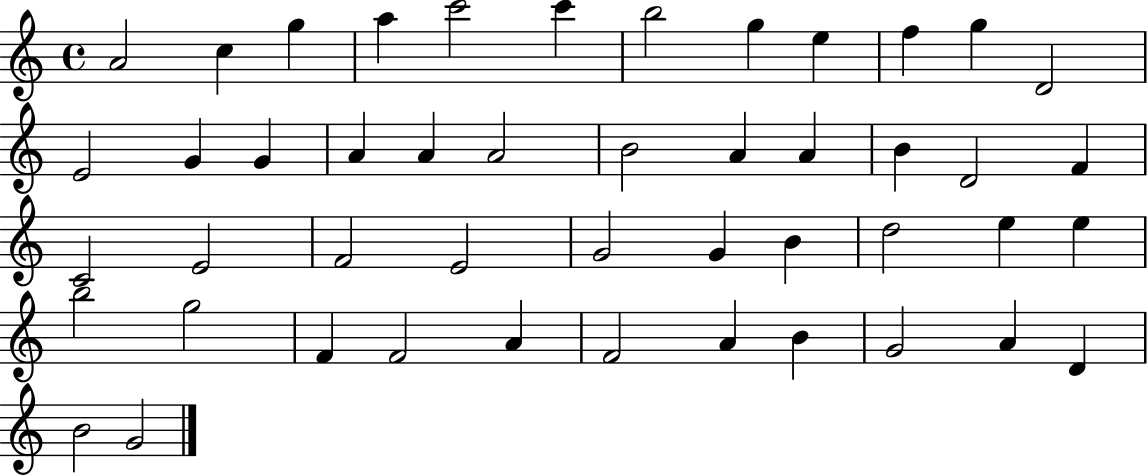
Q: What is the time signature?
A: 4/4